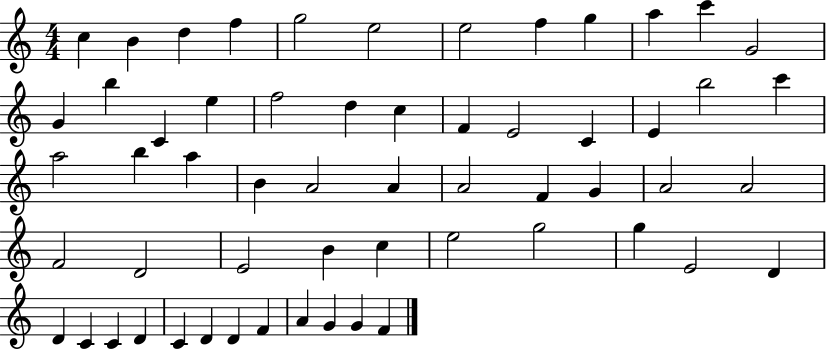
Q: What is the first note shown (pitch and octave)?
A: C5